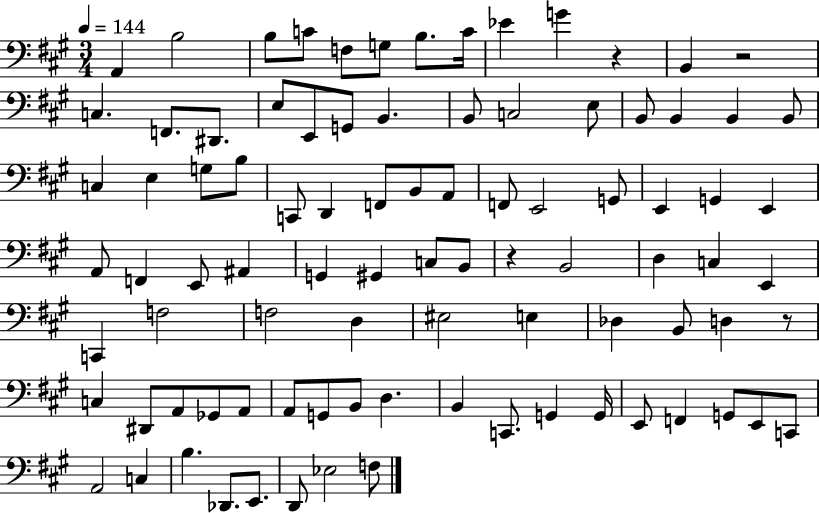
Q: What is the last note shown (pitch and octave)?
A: F3